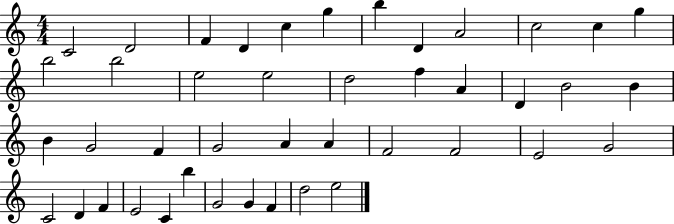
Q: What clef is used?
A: treble